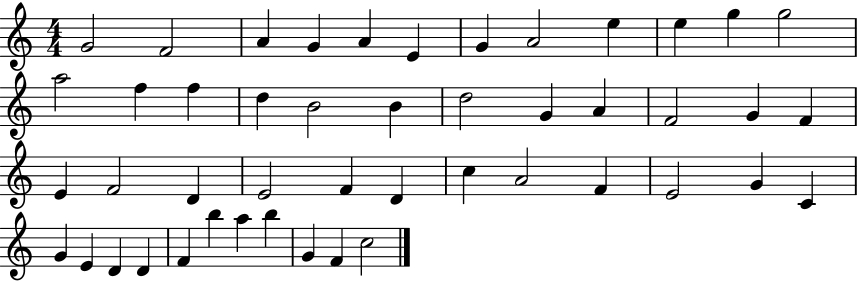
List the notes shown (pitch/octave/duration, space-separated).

G4/h F4/h A4/q G4/q A4/q E4/q G4/q A4/h E5/q E5/q G5/q G5/h A5/h F5/q F5/q D5/q B4/h B4/q D5/h G4/q A4/q F4/h G4/q F4/q E4/q F4/h D4/q E4/h F4/q D4/q C5/q A4/h F4/q E4/h G4/q C4/q G4/q E4/q D4/q D4/q F4/q B5/q A5/q B5/q G4/q F4/q C5/h